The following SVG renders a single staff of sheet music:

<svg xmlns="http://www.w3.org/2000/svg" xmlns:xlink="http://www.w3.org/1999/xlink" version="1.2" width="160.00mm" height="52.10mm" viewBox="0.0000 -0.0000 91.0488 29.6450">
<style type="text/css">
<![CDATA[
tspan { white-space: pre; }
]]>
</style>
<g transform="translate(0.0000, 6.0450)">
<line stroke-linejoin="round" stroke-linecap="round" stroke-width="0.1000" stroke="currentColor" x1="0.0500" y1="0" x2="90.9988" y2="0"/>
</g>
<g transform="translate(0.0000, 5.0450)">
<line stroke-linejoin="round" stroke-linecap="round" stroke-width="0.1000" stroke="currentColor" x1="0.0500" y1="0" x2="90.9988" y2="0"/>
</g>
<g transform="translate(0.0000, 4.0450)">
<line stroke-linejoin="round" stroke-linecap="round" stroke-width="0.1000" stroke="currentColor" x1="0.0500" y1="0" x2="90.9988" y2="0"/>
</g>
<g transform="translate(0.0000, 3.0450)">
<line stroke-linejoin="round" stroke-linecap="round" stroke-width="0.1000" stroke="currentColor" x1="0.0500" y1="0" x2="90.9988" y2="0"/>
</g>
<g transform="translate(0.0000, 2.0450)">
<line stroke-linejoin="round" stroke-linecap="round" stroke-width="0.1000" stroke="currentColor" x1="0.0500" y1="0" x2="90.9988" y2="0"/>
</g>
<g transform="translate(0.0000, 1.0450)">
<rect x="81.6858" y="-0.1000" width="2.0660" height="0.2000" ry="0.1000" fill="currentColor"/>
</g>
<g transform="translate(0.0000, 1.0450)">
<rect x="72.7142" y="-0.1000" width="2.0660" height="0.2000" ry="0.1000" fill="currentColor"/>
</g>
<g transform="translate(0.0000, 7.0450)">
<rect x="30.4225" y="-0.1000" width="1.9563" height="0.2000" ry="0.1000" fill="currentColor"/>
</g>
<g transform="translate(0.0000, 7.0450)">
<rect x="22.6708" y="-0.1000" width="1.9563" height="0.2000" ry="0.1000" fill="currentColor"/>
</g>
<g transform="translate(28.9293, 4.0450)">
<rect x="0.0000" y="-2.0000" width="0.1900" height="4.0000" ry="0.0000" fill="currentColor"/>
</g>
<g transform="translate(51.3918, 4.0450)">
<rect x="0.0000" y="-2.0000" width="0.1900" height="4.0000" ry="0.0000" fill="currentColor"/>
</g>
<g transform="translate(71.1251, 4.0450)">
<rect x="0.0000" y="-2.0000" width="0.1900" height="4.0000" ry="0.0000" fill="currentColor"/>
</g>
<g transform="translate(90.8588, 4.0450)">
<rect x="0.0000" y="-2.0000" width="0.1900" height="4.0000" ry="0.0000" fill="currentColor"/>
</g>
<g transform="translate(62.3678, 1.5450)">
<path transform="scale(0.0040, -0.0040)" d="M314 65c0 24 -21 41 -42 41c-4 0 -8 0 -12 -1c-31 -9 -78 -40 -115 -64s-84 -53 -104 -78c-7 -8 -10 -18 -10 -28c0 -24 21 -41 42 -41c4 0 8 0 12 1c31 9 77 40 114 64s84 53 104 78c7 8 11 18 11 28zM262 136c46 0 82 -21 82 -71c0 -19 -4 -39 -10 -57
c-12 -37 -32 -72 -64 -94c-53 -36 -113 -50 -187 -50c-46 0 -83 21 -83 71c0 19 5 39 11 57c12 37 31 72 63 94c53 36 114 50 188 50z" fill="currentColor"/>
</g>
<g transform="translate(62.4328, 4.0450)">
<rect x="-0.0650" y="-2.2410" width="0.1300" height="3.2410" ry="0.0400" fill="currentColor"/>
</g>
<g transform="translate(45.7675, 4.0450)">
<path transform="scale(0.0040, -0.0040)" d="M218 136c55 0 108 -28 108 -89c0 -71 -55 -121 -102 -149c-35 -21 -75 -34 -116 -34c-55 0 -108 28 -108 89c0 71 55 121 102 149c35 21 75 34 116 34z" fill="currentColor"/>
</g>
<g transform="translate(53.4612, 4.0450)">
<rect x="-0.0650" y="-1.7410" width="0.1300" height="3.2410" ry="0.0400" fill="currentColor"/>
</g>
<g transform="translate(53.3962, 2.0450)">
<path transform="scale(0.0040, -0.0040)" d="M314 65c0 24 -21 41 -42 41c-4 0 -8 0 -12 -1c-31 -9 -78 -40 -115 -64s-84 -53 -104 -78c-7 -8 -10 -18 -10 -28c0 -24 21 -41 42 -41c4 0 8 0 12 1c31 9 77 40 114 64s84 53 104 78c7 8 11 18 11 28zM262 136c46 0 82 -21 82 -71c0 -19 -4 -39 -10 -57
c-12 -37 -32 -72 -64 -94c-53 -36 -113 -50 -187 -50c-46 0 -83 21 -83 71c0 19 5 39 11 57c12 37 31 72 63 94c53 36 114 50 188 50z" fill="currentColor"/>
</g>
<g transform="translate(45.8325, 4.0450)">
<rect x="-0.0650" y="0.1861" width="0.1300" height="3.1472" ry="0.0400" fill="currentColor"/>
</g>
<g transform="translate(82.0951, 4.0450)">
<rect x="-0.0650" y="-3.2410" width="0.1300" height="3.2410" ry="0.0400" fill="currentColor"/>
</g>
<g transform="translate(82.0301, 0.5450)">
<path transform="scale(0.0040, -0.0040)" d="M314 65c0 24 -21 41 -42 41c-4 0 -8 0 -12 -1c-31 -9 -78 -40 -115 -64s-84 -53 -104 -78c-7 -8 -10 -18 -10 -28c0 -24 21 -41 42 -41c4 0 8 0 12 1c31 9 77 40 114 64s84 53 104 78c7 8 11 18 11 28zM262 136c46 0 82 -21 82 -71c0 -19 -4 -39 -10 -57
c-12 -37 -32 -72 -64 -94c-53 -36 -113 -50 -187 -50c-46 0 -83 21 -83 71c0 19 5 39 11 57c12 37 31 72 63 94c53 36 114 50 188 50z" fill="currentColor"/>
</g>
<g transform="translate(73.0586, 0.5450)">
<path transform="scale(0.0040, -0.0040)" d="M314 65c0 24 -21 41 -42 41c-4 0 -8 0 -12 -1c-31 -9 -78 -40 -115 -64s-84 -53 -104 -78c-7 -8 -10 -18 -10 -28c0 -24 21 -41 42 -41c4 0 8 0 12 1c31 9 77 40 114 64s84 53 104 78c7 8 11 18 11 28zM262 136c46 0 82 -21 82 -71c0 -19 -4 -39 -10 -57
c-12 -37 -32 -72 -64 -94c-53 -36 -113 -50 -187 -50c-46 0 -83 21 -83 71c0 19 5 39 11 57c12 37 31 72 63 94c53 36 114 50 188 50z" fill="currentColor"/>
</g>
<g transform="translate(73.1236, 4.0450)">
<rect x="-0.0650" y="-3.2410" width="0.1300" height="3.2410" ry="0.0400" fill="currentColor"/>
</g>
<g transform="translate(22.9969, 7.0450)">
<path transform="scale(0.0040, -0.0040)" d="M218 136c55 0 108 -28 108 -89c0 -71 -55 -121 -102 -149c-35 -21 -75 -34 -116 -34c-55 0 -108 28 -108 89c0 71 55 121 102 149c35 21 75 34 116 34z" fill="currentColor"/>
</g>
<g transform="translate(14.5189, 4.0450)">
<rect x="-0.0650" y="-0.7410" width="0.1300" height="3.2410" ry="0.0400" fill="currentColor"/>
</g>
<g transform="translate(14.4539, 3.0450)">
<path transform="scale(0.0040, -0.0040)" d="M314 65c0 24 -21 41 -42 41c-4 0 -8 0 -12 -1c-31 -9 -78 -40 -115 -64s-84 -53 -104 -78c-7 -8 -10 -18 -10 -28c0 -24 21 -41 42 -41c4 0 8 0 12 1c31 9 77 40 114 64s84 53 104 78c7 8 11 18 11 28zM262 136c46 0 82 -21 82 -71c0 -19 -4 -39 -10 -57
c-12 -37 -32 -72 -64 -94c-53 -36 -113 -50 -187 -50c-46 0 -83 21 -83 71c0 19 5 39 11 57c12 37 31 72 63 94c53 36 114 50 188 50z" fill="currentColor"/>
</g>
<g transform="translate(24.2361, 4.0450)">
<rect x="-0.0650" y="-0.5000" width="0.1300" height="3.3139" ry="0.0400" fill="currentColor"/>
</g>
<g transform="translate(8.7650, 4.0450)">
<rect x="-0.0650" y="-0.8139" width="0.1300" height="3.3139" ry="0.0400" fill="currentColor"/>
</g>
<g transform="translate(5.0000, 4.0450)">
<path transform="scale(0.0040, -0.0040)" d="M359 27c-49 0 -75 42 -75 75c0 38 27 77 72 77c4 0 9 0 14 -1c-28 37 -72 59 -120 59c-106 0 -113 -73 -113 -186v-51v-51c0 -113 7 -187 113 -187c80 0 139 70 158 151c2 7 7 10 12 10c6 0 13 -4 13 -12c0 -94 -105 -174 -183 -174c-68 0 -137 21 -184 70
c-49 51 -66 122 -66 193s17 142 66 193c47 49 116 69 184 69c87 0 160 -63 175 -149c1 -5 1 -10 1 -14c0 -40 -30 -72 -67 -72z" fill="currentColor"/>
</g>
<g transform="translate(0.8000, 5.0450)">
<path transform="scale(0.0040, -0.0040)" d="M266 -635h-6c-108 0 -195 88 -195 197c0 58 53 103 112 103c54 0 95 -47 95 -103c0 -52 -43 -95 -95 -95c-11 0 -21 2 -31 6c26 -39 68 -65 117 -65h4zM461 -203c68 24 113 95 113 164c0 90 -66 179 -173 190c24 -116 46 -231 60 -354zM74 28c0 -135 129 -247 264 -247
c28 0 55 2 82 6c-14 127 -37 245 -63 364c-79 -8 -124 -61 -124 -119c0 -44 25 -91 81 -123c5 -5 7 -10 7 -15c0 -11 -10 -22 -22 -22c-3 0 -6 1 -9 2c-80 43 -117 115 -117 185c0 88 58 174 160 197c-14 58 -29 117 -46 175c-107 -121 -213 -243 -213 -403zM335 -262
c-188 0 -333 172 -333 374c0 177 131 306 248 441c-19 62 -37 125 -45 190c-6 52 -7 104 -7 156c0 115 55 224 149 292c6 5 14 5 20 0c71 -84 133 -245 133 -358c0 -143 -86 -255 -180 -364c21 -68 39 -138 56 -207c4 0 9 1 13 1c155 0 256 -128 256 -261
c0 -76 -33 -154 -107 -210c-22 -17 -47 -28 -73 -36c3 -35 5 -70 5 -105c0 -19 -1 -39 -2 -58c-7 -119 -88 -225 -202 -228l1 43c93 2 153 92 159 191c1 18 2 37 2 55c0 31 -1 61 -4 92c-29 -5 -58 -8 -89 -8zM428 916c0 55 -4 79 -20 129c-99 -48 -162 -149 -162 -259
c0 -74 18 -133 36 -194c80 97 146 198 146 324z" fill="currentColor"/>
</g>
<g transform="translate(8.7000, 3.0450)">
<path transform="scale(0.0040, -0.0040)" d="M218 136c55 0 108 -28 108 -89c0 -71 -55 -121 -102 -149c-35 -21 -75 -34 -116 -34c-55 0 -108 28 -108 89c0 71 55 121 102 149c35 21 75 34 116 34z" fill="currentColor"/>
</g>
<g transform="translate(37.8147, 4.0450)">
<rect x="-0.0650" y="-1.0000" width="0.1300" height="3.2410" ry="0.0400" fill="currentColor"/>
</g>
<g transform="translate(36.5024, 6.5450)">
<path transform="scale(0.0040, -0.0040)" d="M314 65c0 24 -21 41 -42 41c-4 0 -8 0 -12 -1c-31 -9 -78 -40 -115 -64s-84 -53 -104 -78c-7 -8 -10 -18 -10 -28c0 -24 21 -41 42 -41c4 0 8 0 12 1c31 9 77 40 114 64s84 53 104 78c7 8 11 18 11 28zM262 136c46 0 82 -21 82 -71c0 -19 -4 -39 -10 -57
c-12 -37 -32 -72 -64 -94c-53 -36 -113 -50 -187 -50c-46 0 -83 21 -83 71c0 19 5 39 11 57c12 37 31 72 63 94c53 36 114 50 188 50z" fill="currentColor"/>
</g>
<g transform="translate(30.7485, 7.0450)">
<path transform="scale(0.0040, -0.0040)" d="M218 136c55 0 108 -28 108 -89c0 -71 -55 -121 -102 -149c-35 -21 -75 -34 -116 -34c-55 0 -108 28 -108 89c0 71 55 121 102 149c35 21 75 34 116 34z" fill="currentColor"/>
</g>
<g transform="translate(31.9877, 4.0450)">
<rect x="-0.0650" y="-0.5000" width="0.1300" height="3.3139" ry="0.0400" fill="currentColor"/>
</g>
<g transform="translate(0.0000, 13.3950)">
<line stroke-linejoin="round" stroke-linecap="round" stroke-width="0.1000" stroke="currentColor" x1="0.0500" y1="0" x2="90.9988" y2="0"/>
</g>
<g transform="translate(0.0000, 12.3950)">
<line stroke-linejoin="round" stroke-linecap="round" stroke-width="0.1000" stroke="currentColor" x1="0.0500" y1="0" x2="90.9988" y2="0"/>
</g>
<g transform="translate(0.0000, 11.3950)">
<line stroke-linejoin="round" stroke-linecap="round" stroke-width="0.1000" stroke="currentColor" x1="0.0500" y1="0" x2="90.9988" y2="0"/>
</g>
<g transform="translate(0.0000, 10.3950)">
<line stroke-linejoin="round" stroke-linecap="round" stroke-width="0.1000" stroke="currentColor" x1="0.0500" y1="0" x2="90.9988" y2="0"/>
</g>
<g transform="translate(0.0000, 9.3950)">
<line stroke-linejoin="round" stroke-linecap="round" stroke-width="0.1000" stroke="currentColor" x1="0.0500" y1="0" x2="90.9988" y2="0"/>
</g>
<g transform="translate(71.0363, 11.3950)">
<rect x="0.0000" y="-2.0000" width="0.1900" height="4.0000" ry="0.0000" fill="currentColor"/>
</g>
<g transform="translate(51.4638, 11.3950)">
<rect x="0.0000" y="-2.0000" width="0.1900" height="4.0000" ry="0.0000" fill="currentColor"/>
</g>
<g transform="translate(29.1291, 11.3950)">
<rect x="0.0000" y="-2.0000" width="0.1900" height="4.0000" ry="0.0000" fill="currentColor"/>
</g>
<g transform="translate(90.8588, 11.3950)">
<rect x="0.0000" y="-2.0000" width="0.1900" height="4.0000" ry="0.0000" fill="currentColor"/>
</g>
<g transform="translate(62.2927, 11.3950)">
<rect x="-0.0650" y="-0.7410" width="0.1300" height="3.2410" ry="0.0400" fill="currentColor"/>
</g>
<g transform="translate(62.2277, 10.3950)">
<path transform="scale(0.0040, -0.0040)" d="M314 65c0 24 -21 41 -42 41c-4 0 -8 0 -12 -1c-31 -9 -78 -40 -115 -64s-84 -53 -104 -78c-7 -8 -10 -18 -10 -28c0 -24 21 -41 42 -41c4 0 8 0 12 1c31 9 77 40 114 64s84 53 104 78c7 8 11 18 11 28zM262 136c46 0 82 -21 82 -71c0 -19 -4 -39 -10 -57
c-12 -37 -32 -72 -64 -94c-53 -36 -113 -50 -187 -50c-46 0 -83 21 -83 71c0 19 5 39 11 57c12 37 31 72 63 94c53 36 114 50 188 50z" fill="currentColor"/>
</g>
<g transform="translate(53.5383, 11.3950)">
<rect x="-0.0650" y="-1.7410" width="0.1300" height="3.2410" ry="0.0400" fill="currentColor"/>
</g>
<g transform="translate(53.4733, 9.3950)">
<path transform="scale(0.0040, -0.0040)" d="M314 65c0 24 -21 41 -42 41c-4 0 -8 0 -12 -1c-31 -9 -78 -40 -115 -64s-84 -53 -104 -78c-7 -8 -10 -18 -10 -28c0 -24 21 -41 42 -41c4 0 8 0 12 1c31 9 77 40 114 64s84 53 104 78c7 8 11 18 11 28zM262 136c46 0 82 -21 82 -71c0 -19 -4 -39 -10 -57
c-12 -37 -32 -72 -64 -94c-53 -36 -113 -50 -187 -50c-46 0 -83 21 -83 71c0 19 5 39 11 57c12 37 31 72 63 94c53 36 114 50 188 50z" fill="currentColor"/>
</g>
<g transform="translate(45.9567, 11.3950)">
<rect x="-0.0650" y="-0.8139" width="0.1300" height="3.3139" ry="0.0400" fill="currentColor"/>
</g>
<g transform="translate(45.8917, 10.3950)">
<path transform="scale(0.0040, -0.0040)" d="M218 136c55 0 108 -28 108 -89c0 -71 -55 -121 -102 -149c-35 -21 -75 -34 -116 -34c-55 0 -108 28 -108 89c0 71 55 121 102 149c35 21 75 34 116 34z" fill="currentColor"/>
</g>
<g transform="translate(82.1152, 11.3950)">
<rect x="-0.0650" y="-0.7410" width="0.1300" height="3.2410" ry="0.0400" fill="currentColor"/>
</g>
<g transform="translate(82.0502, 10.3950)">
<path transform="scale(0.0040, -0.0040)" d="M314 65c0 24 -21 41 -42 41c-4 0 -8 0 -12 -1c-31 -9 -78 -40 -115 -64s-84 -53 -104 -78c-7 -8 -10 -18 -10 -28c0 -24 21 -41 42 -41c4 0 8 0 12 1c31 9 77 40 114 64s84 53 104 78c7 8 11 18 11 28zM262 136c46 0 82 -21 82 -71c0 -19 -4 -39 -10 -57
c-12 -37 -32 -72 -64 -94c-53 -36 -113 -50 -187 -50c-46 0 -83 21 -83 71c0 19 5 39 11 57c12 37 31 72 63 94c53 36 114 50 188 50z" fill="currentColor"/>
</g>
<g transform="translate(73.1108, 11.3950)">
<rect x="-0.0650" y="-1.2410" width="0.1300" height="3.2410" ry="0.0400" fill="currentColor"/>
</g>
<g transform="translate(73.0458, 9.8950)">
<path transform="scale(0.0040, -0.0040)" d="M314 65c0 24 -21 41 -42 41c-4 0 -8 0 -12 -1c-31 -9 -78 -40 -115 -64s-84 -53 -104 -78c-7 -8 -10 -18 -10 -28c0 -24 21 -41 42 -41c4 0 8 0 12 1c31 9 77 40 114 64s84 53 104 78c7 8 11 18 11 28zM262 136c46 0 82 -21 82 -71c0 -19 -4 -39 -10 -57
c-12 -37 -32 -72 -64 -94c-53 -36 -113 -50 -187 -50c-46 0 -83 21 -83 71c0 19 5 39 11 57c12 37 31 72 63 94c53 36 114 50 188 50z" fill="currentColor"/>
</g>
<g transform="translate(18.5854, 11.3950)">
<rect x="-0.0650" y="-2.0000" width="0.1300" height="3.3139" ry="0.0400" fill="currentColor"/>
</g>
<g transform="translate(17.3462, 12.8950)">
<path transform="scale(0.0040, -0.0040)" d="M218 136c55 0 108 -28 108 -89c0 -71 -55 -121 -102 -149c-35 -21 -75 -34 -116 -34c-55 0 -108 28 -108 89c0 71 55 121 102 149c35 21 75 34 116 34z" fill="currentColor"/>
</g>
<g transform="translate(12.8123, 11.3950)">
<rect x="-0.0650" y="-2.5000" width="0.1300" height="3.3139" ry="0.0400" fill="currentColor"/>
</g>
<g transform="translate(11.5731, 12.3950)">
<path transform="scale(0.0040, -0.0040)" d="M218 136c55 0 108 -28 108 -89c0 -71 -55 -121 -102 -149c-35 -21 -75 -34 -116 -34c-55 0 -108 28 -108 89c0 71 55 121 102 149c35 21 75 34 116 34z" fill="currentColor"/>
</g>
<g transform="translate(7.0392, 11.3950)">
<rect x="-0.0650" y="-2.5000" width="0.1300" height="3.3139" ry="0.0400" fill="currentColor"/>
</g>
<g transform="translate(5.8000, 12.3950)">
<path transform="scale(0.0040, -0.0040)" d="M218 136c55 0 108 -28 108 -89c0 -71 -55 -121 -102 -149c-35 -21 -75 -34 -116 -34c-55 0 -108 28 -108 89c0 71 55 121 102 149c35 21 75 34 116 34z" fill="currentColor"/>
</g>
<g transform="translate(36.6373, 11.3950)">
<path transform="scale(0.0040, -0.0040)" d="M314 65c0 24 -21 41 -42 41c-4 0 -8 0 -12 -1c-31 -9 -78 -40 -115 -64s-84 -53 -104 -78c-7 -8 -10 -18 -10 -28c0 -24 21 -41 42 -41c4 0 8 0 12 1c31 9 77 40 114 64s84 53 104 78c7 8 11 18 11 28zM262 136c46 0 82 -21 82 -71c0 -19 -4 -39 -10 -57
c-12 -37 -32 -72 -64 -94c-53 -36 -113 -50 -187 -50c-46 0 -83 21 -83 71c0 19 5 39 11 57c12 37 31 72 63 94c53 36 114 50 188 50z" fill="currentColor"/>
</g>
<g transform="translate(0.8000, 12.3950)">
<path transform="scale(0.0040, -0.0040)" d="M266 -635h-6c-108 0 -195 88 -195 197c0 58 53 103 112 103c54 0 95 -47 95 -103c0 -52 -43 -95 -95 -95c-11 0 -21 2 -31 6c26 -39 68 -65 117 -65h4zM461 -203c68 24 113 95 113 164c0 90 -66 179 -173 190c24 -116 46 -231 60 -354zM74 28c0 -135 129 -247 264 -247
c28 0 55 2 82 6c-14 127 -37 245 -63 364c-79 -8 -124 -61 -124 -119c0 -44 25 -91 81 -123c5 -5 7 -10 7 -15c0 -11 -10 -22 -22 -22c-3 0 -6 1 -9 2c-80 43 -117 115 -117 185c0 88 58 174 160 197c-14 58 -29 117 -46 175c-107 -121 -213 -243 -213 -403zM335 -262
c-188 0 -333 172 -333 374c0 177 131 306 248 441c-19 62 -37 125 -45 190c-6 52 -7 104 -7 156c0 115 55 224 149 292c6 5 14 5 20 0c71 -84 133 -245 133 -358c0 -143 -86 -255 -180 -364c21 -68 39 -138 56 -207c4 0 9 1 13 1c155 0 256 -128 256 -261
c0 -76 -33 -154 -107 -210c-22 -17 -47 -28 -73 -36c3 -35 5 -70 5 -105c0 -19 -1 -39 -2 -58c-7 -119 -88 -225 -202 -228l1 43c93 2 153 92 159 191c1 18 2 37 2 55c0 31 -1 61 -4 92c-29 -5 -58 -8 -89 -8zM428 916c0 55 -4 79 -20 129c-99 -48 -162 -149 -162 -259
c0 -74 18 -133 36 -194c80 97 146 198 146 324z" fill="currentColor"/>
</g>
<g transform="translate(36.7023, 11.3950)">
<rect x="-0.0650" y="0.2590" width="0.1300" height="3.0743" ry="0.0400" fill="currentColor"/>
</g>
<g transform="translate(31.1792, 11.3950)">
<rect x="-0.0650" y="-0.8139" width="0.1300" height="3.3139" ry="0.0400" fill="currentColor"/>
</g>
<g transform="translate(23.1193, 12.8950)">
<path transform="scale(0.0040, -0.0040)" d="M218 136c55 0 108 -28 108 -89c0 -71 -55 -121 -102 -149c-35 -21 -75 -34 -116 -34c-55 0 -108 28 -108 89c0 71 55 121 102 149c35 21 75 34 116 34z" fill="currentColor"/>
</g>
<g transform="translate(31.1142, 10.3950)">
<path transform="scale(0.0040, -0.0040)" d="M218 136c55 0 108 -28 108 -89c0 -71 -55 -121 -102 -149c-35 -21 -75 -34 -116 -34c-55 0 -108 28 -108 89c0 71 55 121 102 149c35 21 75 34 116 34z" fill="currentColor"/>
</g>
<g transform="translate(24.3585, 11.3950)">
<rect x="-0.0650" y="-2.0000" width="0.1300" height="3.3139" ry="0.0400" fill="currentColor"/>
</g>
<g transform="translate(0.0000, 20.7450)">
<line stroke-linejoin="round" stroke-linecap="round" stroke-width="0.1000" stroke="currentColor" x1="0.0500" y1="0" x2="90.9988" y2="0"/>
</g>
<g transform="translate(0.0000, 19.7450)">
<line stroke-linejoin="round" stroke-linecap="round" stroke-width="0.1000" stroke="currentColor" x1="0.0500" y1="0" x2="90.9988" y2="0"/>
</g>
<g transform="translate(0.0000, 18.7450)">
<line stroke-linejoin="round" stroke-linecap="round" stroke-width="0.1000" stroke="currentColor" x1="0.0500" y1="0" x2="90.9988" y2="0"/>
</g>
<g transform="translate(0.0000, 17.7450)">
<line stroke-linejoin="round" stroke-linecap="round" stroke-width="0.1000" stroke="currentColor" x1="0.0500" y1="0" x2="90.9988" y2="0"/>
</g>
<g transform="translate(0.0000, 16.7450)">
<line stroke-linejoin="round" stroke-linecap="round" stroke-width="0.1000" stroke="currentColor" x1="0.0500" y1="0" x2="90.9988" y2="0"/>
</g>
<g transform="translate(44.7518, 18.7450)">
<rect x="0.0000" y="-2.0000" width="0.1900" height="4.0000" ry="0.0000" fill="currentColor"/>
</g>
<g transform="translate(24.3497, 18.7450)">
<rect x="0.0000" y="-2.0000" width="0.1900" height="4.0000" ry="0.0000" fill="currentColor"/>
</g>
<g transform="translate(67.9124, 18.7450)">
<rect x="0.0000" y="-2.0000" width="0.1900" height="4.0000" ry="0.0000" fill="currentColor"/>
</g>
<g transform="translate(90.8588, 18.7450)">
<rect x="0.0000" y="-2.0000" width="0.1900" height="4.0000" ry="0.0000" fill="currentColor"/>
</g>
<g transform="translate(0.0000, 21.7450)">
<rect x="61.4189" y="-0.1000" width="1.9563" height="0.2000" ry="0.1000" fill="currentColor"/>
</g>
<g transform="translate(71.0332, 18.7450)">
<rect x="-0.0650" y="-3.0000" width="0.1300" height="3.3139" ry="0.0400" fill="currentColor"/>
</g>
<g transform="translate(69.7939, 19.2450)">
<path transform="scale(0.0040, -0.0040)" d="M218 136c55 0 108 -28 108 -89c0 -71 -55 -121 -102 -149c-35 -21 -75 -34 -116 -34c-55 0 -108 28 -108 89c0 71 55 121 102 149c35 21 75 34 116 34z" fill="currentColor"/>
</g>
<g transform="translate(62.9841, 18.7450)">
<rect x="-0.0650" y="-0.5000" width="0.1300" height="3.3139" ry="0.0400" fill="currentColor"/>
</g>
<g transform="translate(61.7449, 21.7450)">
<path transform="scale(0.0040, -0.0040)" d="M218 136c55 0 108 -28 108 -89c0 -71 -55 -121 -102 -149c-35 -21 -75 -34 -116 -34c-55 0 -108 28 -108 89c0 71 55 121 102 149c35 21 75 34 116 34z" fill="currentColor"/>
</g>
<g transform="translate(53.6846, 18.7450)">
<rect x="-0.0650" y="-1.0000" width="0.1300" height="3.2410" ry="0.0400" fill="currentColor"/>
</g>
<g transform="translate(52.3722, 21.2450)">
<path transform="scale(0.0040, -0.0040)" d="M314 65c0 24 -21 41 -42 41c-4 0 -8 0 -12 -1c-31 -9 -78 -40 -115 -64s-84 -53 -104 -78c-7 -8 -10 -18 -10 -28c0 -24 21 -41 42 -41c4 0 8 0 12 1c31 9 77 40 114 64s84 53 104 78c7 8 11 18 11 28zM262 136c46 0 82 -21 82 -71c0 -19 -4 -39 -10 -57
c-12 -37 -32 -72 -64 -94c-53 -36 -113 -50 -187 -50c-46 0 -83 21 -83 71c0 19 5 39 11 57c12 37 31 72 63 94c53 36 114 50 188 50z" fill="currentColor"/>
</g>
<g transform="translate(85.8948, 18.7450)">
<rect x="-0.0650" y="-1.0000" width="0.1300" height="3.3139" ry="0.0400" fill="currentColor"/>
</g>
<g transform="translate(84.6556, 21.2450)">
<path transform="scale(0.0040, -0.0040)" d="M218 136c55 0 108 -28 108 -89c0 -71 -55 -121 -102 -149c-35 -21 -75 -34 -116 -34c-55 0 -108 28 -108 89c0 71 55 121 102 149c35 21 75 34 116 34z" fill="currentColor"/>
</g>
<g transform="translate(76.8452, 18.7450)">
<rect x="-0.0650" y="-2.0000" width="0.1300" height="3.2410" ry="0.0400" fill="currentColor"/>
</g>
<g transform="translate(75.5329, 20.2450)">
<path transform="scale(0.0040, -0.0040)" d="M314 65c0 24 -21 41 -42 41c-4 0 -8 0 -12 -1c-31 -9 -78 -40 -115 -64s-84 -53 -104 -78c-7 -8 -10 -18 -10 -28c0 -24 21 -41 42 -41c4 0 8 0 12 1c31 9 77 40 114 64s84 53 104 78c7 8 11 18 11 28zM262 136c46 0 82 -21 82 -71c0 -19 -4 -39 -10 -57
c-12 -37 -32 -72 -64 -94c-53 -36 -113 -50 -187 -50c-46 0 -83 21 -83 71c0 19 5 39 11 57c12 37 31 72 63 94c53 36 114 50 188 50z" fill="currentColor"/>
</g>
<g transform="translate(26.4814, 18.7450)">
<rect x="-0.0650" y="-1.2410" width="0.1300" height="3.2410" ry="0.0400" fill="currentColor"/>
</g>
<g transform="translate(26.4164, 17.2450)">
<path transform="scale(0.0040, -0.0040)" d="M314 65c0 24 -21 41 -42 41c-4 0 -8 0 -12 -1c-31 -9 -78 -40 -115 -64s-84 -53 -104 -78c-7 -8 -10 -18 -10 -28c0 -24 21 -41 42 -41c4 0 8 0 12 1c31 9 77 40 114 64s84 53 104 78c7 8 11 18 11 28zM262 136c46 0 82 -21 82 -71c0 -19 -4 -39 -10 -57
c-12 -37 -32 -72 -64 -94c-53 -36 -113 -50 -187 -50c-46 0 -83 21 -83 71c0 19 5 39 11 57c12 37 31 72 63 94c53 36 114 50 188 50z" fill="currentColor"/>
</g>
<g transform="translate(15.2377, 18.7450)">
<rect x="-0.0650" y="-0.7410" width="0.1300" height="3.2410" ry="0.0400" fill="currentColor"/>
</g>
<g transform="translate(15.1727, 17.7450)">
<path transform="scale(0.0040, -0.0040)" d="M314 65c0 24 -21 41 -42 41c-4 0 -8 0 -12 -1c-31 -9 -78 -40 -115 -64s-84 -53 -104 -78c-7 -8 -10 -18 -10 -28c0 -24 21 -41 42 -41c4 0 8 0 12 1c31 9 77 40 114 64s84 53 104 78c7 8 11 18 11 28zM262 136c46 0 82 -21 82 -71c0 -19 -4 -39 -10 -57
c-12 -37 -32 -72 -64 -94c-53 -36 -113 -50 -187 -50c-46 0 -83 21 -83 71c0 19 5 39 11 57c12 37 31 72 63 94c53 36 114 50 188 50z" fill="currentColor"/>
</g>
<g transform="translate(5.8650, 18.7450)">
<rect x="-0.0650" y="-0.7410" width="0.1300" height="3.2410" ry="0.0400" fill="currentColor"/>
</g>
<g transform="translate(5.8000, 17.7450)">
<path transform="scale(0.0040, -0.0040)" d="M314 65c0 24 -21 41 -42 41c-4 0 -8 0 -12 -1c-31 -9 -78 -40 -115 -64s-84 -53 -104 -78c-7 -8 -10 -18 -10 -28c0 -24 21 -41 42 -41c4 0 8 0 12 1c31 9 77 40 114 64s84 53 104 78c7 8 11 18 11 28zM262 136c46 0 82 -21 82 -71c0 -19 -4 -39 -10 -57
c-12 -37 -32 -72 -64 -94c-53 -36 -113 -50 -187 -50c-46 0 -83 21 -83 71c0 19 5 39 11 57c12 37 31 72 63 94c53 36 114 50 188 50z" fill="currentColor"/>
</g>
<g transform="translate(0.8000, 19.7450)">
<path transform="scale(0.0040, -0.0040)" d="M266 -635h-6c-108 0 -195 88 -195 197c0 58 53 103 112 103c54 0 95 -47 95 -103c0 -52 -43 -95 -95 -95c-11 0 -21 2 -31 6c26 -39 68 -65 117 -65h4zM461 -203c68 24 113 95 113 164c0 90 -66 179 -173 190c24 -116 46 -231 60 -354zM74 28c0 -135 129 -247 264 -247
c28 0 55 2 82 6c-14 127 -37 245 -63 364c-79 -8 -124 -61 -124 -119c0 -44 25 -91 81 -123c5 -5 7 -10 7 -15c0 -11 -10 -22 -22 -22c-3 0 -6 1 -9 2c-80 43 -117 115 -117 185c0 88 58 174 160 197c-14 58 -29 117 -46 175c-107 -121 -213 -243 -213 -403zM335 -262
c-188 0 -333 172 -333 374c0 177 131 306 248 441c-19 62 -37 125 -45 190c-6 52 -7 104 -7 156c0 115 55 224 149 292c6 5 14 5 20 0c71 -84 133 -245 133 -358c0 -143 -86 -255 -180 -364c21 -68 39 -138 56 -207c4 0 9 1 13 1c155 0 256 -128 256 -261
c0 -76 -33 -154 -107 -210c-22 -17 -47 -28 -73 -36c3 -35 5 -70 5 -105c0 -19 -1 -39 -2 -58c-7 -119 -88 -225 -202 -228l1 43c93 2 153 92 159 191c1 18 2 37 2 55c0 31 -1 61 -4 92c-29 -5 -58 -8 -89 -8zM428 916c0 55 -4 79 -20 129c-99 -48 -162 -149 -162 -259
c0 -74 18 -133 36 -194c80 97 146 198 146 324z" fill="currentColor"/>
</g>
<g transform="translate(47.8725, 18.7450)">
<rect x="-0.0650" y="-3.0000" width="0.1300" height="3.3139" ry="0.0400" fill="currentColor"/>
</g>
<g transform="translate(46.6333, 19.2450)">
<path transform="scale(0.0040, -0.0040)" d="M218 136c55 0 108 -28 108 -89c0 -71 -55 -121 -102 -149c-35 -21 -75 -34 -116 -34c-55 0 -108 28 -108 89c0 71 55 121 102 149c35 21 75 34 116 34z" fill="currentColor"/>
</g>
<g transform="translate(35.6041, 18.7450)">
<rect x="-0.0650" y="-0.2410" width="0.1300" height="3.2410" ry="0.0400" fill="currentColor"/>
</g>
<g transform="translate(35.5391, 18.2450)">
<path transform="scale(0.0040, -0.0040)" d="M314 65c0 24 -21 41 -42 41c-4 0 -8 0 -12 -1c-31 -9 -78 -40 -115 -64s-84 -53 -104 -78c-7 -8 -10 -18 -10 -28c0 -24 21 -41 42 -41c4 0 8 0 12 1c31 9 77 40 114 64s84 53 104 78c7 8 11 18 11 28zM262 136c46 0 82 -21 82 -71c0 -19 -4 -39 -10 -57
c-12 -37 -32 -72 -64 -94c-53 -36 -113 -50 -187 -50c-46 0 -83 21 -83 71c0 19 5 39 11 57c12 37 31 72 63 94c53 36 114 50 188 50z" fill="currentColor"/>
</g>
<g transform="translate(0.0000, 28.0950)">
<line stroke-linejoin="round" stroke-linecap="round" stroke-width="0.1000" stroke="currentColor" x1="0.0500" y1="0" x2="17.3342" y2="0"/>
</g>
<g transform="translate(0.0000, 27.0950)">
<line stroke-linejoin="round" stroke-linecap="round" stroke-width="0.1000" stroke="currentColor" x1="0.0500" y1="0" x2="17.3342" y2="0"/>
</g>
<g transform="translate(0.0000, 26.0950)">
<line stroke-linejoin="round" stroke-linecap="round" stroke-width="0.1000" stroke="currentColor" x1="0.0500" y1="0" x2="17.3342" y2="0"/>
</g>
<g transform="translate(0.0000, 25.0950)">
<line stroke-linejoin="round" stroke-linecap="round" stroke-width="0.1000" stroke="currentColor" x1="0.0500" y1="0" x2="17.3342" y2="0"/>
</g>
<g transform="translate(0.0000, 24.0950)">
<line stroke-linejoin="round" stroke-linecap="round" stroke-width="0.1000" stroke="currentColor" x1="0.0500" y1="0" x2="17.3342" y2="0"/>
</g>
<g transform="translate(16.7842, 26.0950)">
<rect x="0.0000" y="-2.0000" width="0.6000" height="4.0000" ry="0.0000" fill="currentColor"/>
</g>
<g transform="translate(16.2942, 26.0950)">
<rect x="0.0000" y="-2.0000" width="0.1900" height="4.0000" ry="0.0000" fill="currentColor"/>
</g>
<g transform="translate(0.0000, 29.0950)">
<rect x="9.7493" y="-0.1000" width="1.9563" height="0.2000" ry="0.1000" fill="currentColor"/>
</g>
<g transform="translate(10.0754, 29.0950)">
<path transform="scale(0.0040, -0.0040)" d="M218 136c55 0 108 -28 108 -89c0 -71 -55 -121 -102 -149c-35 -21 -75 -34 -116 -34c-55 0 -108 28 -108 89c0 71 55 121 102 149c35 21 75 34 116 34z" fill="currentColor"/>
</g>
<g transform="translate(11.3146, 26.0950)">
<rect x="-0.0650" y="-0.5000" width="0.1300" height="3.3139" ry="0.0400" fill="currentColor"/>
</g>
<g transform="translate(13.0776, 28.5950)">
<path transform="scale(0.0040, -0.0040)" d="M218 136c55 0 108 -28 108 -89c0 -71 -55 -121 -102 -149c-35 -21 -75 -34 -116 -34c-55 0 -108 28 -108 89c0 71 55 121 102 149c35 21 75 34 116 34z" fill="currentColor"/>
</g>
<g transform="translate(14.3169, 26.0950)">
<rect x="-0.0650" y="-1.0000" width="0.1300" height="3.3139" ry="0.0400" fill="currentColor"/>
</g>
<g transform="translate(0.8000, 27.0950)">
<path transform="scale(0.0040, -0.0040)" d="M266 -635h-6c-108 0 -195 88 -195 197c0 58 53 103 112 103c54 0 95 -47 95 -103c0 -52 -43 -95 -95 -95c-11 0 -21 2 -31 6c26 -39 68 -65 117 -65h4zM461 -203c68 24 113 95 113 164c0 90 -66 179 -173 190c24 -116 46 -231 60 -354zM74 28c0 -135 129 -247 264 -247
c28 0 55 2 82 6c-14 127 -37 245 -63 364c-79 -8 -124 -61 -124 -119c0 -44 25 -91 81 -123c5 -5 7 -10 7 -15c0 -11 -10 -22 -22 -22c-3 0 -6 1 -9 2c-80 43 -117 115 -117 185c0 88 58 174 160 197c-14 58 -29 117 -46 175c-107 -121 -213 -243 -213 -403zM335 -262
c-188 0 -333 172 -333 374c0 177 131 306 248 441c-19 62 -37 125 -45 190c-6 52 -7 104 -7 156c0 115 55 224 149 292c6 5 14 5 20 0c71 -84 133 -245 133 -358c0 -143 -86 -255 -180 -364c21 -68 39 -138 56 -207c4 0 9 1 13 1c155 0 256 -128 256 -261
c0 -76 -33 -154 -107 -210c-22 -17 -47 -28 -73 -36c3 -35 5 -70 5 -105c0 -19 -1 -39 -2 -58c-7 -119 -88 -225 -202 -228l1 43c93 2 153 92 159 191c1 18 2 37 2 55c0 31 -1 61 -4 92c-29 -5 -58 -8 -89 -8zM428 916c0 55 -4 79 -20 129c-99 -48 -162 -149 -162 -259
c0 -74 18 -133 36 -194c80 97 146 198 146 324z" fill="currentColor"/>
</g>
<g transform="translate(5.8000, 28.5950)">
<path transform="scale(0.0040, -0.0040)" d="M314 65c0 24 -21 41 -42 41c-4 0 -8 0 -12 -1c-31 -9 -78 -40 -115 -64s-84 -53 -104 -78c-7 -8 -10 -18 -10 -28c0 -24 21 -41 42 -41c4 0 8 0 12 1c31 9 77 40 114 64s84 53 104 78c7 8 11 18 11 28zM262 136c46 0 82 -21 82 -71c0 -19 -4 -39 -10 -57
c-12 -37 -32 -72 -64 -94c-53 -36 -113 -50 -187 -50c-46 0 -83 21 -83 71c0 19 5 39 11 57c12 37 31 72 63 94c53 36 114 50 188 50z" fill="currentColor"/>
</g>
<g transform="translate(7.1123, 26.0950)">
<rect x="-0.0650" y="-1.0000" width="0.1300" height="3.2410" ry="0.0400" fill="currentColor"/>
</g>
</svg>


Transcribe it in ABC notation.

X:1
T:
M:C
L:1/8
K:C
d2 d4 C2 | C2 D4 B2 | f4 g4 | b4 b4 |
G2 G2 F2 F2 | d2 B4 d2 | f4 d4 | e4 d4 |
d4 d4 | e4 c4 | A2 D4 C2 | A2 F4 D2 |
D4 C2 D2 |]